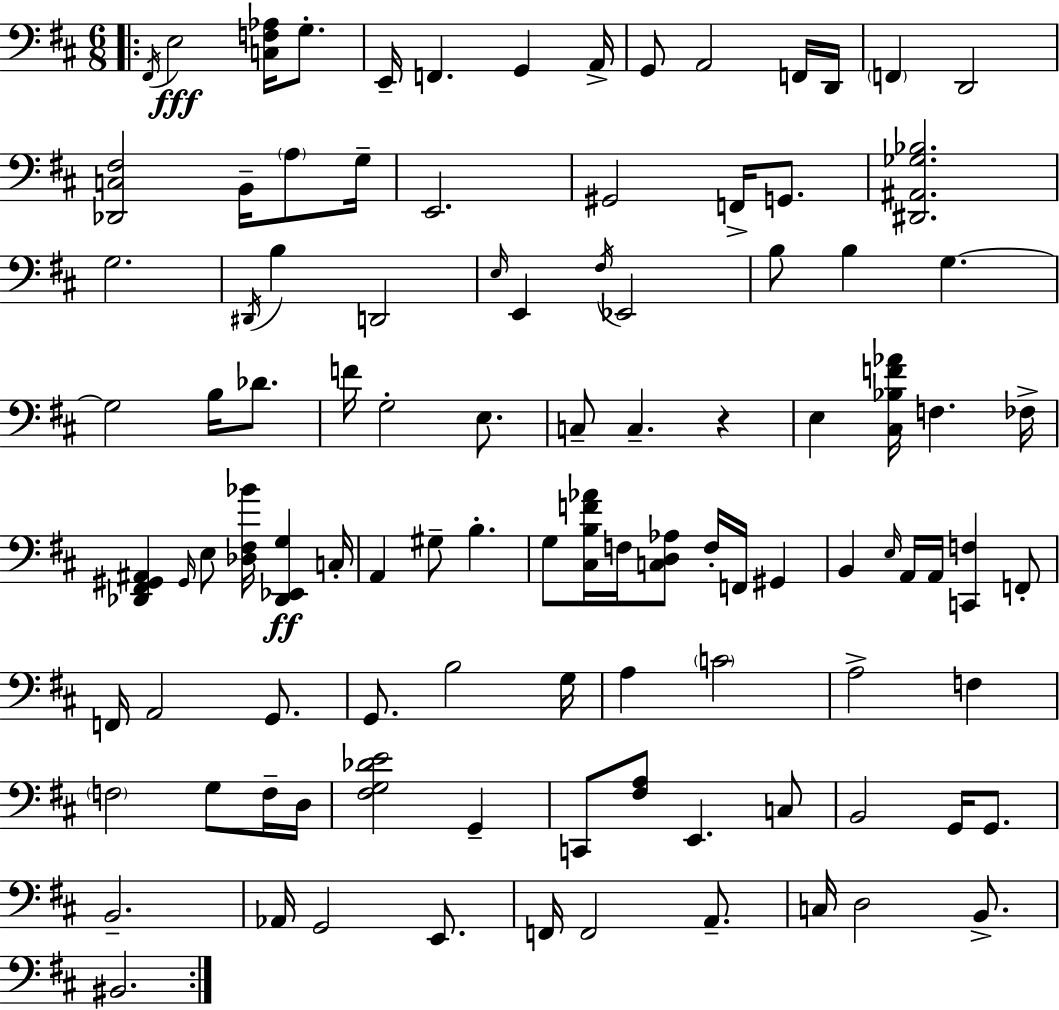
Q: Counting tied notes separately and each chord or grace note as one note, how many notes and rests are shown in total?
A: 103